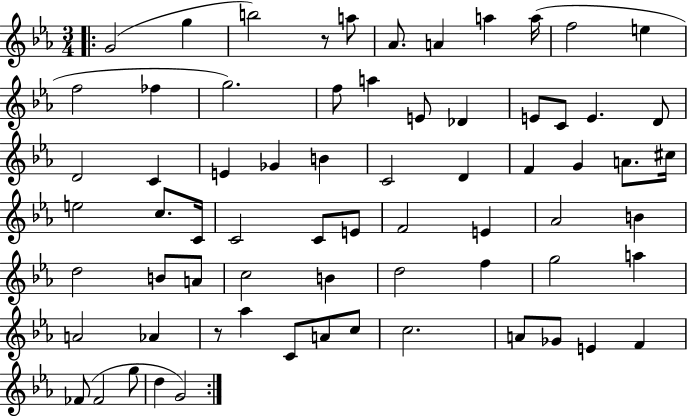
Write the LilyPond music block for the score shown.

{
  \clef treble
  \numericTimeSignature
  \time 3/4
  \key ees \major
  \repeat volta 2 { \bar ".|:" g'2( g''4 | b''2) r8 a''8 | aes'8. a'4 a''4 a''16( | f''2 e''4 | \break f''2 fes''4 | g''2.) | f''8 a''4 e'8 des'4 | e'8 c'8 e'4. d'8 | \break d'2 c'4 | e'4 ges'4 b'4 | c'2 d'4 | f'4 g'4 a'8. cis''16 | \break e''2 c''8. c'16 | c'2 c'8 e'8 | f'2 e'4 | aes'2 b'4 | \break d''2 b'8 a'8 | c''2 b'4 | d''2 f''4 | g''2 a''4 | \break a'2 aes'4 | r8 aes''4 c'8 a'8 c''8 | c''2. | a'8 ges'8 e'4 f'4 | \break fes'8( fes'2 g''8 | d''4 g'2) | }
}